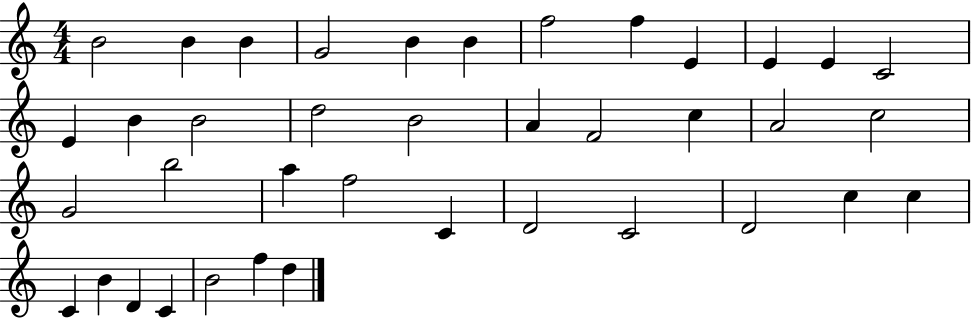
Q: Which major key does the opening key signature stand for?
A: C major